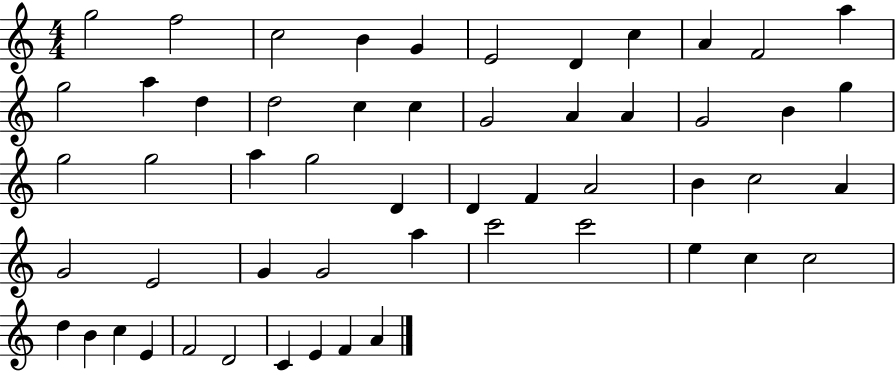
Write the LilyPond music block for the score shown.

{
  \clef treble
  \numericTimeSignature
  \time 4/4
  \key c \major
  g''2 f''2 | c''2 b'4 g'4 | e'2 d'4 c''4 | a'4 f'2 a''4 | \break g''2 a''4 d''4 | d''2 c''4 c''4 | g'2 a'4 a'4 | g'2 b'4 g''4 | \break g''2 g''2 | a''4 g''2 d'4 | d'4 f'4 a'2 | b'4 c''2 a'4 | \break g'2 e'2 | g'4 g'2 a''4 | c'''2 c'''2 | e''4 c''4 c''2 | \break d''4 b'4 c''4 e'4 | f'2 d'2 | c'4 e'4 f'4 a'4 | \bar "|."
}